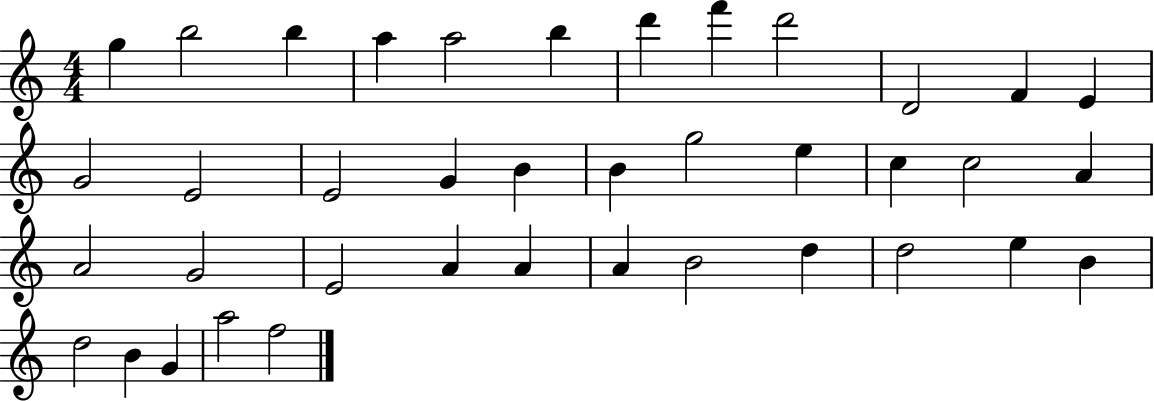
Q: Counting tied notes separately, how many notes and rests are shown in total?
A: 39